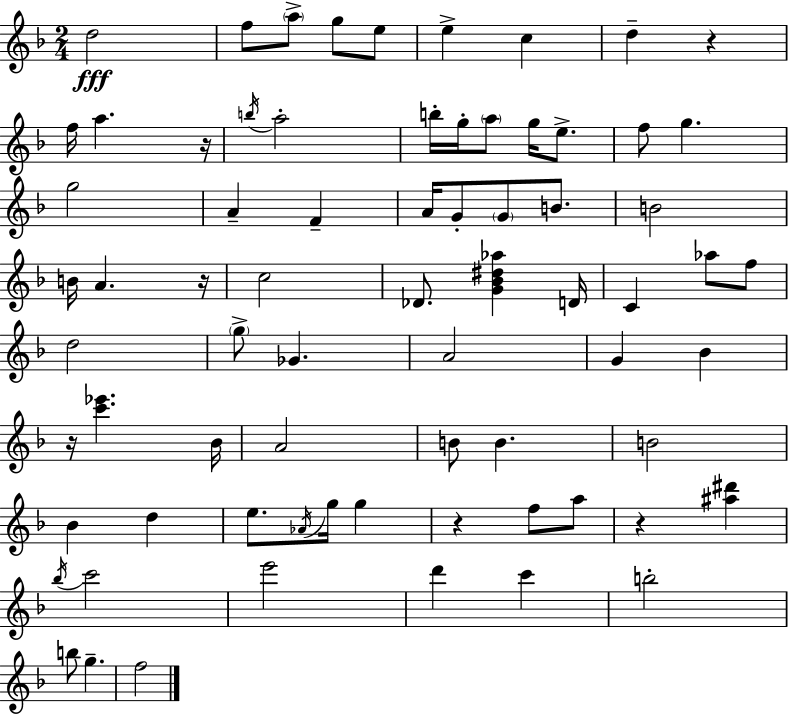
{
  \clef treble
  \numericTimeSignature
  \time 2/4
  \key f \major
  d''2\fff | f''8 \parenthesize a''8-> g''8 e''8 | e''4-> c''4 | d''4-- r4 | \break f''16 a''4. r16 | \acciaccatura { b''16 } a''2-. | b''16-. g''16-. \parenthesize a''8 g''16 e''8.-> | f''8 g''4. | \break g''2 | a'4-- f'4-- | a'16 g'8-. \parenthesize g'8 b'8. | b'2 | \break b'16 a'4. r16 | c''2 | des'8. <g' bes' dis'' aes''>4 d'16 | c'4 aes''8 f''8 | \break d''2 | \parenthesize g''8-> ges'4. | a'2 | g'4 bes'4 | \break r16 <c''' ees'''>4. bes'16 | a'2 | b'8 b'4. | b'2 | \break bes'4 d''4 | e''8. \acciaccatura { aes'16 } g''16 g''4 | r4 f''8 a''8 | r4 <ais'' dis'''>4 | \break \acciaccatura { bes''16 } c'''2 | e'''2 | d'''4 c'''4 | b''2-. | \break b''8 g''4.-- | f''2 | \bar "|."
}